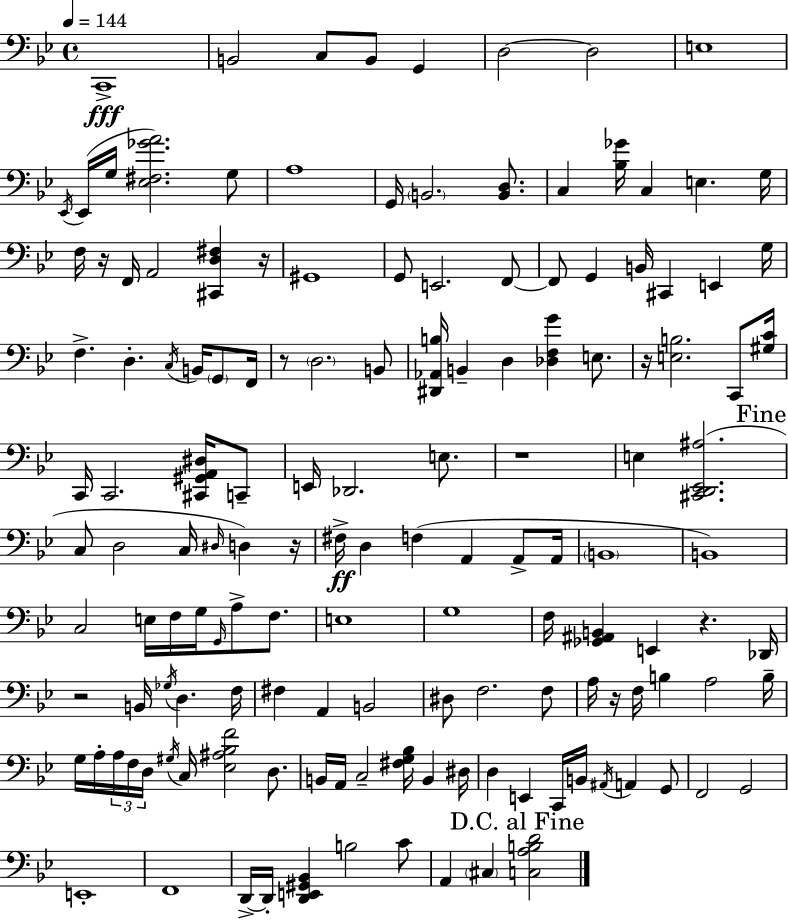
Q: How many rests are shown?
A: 9